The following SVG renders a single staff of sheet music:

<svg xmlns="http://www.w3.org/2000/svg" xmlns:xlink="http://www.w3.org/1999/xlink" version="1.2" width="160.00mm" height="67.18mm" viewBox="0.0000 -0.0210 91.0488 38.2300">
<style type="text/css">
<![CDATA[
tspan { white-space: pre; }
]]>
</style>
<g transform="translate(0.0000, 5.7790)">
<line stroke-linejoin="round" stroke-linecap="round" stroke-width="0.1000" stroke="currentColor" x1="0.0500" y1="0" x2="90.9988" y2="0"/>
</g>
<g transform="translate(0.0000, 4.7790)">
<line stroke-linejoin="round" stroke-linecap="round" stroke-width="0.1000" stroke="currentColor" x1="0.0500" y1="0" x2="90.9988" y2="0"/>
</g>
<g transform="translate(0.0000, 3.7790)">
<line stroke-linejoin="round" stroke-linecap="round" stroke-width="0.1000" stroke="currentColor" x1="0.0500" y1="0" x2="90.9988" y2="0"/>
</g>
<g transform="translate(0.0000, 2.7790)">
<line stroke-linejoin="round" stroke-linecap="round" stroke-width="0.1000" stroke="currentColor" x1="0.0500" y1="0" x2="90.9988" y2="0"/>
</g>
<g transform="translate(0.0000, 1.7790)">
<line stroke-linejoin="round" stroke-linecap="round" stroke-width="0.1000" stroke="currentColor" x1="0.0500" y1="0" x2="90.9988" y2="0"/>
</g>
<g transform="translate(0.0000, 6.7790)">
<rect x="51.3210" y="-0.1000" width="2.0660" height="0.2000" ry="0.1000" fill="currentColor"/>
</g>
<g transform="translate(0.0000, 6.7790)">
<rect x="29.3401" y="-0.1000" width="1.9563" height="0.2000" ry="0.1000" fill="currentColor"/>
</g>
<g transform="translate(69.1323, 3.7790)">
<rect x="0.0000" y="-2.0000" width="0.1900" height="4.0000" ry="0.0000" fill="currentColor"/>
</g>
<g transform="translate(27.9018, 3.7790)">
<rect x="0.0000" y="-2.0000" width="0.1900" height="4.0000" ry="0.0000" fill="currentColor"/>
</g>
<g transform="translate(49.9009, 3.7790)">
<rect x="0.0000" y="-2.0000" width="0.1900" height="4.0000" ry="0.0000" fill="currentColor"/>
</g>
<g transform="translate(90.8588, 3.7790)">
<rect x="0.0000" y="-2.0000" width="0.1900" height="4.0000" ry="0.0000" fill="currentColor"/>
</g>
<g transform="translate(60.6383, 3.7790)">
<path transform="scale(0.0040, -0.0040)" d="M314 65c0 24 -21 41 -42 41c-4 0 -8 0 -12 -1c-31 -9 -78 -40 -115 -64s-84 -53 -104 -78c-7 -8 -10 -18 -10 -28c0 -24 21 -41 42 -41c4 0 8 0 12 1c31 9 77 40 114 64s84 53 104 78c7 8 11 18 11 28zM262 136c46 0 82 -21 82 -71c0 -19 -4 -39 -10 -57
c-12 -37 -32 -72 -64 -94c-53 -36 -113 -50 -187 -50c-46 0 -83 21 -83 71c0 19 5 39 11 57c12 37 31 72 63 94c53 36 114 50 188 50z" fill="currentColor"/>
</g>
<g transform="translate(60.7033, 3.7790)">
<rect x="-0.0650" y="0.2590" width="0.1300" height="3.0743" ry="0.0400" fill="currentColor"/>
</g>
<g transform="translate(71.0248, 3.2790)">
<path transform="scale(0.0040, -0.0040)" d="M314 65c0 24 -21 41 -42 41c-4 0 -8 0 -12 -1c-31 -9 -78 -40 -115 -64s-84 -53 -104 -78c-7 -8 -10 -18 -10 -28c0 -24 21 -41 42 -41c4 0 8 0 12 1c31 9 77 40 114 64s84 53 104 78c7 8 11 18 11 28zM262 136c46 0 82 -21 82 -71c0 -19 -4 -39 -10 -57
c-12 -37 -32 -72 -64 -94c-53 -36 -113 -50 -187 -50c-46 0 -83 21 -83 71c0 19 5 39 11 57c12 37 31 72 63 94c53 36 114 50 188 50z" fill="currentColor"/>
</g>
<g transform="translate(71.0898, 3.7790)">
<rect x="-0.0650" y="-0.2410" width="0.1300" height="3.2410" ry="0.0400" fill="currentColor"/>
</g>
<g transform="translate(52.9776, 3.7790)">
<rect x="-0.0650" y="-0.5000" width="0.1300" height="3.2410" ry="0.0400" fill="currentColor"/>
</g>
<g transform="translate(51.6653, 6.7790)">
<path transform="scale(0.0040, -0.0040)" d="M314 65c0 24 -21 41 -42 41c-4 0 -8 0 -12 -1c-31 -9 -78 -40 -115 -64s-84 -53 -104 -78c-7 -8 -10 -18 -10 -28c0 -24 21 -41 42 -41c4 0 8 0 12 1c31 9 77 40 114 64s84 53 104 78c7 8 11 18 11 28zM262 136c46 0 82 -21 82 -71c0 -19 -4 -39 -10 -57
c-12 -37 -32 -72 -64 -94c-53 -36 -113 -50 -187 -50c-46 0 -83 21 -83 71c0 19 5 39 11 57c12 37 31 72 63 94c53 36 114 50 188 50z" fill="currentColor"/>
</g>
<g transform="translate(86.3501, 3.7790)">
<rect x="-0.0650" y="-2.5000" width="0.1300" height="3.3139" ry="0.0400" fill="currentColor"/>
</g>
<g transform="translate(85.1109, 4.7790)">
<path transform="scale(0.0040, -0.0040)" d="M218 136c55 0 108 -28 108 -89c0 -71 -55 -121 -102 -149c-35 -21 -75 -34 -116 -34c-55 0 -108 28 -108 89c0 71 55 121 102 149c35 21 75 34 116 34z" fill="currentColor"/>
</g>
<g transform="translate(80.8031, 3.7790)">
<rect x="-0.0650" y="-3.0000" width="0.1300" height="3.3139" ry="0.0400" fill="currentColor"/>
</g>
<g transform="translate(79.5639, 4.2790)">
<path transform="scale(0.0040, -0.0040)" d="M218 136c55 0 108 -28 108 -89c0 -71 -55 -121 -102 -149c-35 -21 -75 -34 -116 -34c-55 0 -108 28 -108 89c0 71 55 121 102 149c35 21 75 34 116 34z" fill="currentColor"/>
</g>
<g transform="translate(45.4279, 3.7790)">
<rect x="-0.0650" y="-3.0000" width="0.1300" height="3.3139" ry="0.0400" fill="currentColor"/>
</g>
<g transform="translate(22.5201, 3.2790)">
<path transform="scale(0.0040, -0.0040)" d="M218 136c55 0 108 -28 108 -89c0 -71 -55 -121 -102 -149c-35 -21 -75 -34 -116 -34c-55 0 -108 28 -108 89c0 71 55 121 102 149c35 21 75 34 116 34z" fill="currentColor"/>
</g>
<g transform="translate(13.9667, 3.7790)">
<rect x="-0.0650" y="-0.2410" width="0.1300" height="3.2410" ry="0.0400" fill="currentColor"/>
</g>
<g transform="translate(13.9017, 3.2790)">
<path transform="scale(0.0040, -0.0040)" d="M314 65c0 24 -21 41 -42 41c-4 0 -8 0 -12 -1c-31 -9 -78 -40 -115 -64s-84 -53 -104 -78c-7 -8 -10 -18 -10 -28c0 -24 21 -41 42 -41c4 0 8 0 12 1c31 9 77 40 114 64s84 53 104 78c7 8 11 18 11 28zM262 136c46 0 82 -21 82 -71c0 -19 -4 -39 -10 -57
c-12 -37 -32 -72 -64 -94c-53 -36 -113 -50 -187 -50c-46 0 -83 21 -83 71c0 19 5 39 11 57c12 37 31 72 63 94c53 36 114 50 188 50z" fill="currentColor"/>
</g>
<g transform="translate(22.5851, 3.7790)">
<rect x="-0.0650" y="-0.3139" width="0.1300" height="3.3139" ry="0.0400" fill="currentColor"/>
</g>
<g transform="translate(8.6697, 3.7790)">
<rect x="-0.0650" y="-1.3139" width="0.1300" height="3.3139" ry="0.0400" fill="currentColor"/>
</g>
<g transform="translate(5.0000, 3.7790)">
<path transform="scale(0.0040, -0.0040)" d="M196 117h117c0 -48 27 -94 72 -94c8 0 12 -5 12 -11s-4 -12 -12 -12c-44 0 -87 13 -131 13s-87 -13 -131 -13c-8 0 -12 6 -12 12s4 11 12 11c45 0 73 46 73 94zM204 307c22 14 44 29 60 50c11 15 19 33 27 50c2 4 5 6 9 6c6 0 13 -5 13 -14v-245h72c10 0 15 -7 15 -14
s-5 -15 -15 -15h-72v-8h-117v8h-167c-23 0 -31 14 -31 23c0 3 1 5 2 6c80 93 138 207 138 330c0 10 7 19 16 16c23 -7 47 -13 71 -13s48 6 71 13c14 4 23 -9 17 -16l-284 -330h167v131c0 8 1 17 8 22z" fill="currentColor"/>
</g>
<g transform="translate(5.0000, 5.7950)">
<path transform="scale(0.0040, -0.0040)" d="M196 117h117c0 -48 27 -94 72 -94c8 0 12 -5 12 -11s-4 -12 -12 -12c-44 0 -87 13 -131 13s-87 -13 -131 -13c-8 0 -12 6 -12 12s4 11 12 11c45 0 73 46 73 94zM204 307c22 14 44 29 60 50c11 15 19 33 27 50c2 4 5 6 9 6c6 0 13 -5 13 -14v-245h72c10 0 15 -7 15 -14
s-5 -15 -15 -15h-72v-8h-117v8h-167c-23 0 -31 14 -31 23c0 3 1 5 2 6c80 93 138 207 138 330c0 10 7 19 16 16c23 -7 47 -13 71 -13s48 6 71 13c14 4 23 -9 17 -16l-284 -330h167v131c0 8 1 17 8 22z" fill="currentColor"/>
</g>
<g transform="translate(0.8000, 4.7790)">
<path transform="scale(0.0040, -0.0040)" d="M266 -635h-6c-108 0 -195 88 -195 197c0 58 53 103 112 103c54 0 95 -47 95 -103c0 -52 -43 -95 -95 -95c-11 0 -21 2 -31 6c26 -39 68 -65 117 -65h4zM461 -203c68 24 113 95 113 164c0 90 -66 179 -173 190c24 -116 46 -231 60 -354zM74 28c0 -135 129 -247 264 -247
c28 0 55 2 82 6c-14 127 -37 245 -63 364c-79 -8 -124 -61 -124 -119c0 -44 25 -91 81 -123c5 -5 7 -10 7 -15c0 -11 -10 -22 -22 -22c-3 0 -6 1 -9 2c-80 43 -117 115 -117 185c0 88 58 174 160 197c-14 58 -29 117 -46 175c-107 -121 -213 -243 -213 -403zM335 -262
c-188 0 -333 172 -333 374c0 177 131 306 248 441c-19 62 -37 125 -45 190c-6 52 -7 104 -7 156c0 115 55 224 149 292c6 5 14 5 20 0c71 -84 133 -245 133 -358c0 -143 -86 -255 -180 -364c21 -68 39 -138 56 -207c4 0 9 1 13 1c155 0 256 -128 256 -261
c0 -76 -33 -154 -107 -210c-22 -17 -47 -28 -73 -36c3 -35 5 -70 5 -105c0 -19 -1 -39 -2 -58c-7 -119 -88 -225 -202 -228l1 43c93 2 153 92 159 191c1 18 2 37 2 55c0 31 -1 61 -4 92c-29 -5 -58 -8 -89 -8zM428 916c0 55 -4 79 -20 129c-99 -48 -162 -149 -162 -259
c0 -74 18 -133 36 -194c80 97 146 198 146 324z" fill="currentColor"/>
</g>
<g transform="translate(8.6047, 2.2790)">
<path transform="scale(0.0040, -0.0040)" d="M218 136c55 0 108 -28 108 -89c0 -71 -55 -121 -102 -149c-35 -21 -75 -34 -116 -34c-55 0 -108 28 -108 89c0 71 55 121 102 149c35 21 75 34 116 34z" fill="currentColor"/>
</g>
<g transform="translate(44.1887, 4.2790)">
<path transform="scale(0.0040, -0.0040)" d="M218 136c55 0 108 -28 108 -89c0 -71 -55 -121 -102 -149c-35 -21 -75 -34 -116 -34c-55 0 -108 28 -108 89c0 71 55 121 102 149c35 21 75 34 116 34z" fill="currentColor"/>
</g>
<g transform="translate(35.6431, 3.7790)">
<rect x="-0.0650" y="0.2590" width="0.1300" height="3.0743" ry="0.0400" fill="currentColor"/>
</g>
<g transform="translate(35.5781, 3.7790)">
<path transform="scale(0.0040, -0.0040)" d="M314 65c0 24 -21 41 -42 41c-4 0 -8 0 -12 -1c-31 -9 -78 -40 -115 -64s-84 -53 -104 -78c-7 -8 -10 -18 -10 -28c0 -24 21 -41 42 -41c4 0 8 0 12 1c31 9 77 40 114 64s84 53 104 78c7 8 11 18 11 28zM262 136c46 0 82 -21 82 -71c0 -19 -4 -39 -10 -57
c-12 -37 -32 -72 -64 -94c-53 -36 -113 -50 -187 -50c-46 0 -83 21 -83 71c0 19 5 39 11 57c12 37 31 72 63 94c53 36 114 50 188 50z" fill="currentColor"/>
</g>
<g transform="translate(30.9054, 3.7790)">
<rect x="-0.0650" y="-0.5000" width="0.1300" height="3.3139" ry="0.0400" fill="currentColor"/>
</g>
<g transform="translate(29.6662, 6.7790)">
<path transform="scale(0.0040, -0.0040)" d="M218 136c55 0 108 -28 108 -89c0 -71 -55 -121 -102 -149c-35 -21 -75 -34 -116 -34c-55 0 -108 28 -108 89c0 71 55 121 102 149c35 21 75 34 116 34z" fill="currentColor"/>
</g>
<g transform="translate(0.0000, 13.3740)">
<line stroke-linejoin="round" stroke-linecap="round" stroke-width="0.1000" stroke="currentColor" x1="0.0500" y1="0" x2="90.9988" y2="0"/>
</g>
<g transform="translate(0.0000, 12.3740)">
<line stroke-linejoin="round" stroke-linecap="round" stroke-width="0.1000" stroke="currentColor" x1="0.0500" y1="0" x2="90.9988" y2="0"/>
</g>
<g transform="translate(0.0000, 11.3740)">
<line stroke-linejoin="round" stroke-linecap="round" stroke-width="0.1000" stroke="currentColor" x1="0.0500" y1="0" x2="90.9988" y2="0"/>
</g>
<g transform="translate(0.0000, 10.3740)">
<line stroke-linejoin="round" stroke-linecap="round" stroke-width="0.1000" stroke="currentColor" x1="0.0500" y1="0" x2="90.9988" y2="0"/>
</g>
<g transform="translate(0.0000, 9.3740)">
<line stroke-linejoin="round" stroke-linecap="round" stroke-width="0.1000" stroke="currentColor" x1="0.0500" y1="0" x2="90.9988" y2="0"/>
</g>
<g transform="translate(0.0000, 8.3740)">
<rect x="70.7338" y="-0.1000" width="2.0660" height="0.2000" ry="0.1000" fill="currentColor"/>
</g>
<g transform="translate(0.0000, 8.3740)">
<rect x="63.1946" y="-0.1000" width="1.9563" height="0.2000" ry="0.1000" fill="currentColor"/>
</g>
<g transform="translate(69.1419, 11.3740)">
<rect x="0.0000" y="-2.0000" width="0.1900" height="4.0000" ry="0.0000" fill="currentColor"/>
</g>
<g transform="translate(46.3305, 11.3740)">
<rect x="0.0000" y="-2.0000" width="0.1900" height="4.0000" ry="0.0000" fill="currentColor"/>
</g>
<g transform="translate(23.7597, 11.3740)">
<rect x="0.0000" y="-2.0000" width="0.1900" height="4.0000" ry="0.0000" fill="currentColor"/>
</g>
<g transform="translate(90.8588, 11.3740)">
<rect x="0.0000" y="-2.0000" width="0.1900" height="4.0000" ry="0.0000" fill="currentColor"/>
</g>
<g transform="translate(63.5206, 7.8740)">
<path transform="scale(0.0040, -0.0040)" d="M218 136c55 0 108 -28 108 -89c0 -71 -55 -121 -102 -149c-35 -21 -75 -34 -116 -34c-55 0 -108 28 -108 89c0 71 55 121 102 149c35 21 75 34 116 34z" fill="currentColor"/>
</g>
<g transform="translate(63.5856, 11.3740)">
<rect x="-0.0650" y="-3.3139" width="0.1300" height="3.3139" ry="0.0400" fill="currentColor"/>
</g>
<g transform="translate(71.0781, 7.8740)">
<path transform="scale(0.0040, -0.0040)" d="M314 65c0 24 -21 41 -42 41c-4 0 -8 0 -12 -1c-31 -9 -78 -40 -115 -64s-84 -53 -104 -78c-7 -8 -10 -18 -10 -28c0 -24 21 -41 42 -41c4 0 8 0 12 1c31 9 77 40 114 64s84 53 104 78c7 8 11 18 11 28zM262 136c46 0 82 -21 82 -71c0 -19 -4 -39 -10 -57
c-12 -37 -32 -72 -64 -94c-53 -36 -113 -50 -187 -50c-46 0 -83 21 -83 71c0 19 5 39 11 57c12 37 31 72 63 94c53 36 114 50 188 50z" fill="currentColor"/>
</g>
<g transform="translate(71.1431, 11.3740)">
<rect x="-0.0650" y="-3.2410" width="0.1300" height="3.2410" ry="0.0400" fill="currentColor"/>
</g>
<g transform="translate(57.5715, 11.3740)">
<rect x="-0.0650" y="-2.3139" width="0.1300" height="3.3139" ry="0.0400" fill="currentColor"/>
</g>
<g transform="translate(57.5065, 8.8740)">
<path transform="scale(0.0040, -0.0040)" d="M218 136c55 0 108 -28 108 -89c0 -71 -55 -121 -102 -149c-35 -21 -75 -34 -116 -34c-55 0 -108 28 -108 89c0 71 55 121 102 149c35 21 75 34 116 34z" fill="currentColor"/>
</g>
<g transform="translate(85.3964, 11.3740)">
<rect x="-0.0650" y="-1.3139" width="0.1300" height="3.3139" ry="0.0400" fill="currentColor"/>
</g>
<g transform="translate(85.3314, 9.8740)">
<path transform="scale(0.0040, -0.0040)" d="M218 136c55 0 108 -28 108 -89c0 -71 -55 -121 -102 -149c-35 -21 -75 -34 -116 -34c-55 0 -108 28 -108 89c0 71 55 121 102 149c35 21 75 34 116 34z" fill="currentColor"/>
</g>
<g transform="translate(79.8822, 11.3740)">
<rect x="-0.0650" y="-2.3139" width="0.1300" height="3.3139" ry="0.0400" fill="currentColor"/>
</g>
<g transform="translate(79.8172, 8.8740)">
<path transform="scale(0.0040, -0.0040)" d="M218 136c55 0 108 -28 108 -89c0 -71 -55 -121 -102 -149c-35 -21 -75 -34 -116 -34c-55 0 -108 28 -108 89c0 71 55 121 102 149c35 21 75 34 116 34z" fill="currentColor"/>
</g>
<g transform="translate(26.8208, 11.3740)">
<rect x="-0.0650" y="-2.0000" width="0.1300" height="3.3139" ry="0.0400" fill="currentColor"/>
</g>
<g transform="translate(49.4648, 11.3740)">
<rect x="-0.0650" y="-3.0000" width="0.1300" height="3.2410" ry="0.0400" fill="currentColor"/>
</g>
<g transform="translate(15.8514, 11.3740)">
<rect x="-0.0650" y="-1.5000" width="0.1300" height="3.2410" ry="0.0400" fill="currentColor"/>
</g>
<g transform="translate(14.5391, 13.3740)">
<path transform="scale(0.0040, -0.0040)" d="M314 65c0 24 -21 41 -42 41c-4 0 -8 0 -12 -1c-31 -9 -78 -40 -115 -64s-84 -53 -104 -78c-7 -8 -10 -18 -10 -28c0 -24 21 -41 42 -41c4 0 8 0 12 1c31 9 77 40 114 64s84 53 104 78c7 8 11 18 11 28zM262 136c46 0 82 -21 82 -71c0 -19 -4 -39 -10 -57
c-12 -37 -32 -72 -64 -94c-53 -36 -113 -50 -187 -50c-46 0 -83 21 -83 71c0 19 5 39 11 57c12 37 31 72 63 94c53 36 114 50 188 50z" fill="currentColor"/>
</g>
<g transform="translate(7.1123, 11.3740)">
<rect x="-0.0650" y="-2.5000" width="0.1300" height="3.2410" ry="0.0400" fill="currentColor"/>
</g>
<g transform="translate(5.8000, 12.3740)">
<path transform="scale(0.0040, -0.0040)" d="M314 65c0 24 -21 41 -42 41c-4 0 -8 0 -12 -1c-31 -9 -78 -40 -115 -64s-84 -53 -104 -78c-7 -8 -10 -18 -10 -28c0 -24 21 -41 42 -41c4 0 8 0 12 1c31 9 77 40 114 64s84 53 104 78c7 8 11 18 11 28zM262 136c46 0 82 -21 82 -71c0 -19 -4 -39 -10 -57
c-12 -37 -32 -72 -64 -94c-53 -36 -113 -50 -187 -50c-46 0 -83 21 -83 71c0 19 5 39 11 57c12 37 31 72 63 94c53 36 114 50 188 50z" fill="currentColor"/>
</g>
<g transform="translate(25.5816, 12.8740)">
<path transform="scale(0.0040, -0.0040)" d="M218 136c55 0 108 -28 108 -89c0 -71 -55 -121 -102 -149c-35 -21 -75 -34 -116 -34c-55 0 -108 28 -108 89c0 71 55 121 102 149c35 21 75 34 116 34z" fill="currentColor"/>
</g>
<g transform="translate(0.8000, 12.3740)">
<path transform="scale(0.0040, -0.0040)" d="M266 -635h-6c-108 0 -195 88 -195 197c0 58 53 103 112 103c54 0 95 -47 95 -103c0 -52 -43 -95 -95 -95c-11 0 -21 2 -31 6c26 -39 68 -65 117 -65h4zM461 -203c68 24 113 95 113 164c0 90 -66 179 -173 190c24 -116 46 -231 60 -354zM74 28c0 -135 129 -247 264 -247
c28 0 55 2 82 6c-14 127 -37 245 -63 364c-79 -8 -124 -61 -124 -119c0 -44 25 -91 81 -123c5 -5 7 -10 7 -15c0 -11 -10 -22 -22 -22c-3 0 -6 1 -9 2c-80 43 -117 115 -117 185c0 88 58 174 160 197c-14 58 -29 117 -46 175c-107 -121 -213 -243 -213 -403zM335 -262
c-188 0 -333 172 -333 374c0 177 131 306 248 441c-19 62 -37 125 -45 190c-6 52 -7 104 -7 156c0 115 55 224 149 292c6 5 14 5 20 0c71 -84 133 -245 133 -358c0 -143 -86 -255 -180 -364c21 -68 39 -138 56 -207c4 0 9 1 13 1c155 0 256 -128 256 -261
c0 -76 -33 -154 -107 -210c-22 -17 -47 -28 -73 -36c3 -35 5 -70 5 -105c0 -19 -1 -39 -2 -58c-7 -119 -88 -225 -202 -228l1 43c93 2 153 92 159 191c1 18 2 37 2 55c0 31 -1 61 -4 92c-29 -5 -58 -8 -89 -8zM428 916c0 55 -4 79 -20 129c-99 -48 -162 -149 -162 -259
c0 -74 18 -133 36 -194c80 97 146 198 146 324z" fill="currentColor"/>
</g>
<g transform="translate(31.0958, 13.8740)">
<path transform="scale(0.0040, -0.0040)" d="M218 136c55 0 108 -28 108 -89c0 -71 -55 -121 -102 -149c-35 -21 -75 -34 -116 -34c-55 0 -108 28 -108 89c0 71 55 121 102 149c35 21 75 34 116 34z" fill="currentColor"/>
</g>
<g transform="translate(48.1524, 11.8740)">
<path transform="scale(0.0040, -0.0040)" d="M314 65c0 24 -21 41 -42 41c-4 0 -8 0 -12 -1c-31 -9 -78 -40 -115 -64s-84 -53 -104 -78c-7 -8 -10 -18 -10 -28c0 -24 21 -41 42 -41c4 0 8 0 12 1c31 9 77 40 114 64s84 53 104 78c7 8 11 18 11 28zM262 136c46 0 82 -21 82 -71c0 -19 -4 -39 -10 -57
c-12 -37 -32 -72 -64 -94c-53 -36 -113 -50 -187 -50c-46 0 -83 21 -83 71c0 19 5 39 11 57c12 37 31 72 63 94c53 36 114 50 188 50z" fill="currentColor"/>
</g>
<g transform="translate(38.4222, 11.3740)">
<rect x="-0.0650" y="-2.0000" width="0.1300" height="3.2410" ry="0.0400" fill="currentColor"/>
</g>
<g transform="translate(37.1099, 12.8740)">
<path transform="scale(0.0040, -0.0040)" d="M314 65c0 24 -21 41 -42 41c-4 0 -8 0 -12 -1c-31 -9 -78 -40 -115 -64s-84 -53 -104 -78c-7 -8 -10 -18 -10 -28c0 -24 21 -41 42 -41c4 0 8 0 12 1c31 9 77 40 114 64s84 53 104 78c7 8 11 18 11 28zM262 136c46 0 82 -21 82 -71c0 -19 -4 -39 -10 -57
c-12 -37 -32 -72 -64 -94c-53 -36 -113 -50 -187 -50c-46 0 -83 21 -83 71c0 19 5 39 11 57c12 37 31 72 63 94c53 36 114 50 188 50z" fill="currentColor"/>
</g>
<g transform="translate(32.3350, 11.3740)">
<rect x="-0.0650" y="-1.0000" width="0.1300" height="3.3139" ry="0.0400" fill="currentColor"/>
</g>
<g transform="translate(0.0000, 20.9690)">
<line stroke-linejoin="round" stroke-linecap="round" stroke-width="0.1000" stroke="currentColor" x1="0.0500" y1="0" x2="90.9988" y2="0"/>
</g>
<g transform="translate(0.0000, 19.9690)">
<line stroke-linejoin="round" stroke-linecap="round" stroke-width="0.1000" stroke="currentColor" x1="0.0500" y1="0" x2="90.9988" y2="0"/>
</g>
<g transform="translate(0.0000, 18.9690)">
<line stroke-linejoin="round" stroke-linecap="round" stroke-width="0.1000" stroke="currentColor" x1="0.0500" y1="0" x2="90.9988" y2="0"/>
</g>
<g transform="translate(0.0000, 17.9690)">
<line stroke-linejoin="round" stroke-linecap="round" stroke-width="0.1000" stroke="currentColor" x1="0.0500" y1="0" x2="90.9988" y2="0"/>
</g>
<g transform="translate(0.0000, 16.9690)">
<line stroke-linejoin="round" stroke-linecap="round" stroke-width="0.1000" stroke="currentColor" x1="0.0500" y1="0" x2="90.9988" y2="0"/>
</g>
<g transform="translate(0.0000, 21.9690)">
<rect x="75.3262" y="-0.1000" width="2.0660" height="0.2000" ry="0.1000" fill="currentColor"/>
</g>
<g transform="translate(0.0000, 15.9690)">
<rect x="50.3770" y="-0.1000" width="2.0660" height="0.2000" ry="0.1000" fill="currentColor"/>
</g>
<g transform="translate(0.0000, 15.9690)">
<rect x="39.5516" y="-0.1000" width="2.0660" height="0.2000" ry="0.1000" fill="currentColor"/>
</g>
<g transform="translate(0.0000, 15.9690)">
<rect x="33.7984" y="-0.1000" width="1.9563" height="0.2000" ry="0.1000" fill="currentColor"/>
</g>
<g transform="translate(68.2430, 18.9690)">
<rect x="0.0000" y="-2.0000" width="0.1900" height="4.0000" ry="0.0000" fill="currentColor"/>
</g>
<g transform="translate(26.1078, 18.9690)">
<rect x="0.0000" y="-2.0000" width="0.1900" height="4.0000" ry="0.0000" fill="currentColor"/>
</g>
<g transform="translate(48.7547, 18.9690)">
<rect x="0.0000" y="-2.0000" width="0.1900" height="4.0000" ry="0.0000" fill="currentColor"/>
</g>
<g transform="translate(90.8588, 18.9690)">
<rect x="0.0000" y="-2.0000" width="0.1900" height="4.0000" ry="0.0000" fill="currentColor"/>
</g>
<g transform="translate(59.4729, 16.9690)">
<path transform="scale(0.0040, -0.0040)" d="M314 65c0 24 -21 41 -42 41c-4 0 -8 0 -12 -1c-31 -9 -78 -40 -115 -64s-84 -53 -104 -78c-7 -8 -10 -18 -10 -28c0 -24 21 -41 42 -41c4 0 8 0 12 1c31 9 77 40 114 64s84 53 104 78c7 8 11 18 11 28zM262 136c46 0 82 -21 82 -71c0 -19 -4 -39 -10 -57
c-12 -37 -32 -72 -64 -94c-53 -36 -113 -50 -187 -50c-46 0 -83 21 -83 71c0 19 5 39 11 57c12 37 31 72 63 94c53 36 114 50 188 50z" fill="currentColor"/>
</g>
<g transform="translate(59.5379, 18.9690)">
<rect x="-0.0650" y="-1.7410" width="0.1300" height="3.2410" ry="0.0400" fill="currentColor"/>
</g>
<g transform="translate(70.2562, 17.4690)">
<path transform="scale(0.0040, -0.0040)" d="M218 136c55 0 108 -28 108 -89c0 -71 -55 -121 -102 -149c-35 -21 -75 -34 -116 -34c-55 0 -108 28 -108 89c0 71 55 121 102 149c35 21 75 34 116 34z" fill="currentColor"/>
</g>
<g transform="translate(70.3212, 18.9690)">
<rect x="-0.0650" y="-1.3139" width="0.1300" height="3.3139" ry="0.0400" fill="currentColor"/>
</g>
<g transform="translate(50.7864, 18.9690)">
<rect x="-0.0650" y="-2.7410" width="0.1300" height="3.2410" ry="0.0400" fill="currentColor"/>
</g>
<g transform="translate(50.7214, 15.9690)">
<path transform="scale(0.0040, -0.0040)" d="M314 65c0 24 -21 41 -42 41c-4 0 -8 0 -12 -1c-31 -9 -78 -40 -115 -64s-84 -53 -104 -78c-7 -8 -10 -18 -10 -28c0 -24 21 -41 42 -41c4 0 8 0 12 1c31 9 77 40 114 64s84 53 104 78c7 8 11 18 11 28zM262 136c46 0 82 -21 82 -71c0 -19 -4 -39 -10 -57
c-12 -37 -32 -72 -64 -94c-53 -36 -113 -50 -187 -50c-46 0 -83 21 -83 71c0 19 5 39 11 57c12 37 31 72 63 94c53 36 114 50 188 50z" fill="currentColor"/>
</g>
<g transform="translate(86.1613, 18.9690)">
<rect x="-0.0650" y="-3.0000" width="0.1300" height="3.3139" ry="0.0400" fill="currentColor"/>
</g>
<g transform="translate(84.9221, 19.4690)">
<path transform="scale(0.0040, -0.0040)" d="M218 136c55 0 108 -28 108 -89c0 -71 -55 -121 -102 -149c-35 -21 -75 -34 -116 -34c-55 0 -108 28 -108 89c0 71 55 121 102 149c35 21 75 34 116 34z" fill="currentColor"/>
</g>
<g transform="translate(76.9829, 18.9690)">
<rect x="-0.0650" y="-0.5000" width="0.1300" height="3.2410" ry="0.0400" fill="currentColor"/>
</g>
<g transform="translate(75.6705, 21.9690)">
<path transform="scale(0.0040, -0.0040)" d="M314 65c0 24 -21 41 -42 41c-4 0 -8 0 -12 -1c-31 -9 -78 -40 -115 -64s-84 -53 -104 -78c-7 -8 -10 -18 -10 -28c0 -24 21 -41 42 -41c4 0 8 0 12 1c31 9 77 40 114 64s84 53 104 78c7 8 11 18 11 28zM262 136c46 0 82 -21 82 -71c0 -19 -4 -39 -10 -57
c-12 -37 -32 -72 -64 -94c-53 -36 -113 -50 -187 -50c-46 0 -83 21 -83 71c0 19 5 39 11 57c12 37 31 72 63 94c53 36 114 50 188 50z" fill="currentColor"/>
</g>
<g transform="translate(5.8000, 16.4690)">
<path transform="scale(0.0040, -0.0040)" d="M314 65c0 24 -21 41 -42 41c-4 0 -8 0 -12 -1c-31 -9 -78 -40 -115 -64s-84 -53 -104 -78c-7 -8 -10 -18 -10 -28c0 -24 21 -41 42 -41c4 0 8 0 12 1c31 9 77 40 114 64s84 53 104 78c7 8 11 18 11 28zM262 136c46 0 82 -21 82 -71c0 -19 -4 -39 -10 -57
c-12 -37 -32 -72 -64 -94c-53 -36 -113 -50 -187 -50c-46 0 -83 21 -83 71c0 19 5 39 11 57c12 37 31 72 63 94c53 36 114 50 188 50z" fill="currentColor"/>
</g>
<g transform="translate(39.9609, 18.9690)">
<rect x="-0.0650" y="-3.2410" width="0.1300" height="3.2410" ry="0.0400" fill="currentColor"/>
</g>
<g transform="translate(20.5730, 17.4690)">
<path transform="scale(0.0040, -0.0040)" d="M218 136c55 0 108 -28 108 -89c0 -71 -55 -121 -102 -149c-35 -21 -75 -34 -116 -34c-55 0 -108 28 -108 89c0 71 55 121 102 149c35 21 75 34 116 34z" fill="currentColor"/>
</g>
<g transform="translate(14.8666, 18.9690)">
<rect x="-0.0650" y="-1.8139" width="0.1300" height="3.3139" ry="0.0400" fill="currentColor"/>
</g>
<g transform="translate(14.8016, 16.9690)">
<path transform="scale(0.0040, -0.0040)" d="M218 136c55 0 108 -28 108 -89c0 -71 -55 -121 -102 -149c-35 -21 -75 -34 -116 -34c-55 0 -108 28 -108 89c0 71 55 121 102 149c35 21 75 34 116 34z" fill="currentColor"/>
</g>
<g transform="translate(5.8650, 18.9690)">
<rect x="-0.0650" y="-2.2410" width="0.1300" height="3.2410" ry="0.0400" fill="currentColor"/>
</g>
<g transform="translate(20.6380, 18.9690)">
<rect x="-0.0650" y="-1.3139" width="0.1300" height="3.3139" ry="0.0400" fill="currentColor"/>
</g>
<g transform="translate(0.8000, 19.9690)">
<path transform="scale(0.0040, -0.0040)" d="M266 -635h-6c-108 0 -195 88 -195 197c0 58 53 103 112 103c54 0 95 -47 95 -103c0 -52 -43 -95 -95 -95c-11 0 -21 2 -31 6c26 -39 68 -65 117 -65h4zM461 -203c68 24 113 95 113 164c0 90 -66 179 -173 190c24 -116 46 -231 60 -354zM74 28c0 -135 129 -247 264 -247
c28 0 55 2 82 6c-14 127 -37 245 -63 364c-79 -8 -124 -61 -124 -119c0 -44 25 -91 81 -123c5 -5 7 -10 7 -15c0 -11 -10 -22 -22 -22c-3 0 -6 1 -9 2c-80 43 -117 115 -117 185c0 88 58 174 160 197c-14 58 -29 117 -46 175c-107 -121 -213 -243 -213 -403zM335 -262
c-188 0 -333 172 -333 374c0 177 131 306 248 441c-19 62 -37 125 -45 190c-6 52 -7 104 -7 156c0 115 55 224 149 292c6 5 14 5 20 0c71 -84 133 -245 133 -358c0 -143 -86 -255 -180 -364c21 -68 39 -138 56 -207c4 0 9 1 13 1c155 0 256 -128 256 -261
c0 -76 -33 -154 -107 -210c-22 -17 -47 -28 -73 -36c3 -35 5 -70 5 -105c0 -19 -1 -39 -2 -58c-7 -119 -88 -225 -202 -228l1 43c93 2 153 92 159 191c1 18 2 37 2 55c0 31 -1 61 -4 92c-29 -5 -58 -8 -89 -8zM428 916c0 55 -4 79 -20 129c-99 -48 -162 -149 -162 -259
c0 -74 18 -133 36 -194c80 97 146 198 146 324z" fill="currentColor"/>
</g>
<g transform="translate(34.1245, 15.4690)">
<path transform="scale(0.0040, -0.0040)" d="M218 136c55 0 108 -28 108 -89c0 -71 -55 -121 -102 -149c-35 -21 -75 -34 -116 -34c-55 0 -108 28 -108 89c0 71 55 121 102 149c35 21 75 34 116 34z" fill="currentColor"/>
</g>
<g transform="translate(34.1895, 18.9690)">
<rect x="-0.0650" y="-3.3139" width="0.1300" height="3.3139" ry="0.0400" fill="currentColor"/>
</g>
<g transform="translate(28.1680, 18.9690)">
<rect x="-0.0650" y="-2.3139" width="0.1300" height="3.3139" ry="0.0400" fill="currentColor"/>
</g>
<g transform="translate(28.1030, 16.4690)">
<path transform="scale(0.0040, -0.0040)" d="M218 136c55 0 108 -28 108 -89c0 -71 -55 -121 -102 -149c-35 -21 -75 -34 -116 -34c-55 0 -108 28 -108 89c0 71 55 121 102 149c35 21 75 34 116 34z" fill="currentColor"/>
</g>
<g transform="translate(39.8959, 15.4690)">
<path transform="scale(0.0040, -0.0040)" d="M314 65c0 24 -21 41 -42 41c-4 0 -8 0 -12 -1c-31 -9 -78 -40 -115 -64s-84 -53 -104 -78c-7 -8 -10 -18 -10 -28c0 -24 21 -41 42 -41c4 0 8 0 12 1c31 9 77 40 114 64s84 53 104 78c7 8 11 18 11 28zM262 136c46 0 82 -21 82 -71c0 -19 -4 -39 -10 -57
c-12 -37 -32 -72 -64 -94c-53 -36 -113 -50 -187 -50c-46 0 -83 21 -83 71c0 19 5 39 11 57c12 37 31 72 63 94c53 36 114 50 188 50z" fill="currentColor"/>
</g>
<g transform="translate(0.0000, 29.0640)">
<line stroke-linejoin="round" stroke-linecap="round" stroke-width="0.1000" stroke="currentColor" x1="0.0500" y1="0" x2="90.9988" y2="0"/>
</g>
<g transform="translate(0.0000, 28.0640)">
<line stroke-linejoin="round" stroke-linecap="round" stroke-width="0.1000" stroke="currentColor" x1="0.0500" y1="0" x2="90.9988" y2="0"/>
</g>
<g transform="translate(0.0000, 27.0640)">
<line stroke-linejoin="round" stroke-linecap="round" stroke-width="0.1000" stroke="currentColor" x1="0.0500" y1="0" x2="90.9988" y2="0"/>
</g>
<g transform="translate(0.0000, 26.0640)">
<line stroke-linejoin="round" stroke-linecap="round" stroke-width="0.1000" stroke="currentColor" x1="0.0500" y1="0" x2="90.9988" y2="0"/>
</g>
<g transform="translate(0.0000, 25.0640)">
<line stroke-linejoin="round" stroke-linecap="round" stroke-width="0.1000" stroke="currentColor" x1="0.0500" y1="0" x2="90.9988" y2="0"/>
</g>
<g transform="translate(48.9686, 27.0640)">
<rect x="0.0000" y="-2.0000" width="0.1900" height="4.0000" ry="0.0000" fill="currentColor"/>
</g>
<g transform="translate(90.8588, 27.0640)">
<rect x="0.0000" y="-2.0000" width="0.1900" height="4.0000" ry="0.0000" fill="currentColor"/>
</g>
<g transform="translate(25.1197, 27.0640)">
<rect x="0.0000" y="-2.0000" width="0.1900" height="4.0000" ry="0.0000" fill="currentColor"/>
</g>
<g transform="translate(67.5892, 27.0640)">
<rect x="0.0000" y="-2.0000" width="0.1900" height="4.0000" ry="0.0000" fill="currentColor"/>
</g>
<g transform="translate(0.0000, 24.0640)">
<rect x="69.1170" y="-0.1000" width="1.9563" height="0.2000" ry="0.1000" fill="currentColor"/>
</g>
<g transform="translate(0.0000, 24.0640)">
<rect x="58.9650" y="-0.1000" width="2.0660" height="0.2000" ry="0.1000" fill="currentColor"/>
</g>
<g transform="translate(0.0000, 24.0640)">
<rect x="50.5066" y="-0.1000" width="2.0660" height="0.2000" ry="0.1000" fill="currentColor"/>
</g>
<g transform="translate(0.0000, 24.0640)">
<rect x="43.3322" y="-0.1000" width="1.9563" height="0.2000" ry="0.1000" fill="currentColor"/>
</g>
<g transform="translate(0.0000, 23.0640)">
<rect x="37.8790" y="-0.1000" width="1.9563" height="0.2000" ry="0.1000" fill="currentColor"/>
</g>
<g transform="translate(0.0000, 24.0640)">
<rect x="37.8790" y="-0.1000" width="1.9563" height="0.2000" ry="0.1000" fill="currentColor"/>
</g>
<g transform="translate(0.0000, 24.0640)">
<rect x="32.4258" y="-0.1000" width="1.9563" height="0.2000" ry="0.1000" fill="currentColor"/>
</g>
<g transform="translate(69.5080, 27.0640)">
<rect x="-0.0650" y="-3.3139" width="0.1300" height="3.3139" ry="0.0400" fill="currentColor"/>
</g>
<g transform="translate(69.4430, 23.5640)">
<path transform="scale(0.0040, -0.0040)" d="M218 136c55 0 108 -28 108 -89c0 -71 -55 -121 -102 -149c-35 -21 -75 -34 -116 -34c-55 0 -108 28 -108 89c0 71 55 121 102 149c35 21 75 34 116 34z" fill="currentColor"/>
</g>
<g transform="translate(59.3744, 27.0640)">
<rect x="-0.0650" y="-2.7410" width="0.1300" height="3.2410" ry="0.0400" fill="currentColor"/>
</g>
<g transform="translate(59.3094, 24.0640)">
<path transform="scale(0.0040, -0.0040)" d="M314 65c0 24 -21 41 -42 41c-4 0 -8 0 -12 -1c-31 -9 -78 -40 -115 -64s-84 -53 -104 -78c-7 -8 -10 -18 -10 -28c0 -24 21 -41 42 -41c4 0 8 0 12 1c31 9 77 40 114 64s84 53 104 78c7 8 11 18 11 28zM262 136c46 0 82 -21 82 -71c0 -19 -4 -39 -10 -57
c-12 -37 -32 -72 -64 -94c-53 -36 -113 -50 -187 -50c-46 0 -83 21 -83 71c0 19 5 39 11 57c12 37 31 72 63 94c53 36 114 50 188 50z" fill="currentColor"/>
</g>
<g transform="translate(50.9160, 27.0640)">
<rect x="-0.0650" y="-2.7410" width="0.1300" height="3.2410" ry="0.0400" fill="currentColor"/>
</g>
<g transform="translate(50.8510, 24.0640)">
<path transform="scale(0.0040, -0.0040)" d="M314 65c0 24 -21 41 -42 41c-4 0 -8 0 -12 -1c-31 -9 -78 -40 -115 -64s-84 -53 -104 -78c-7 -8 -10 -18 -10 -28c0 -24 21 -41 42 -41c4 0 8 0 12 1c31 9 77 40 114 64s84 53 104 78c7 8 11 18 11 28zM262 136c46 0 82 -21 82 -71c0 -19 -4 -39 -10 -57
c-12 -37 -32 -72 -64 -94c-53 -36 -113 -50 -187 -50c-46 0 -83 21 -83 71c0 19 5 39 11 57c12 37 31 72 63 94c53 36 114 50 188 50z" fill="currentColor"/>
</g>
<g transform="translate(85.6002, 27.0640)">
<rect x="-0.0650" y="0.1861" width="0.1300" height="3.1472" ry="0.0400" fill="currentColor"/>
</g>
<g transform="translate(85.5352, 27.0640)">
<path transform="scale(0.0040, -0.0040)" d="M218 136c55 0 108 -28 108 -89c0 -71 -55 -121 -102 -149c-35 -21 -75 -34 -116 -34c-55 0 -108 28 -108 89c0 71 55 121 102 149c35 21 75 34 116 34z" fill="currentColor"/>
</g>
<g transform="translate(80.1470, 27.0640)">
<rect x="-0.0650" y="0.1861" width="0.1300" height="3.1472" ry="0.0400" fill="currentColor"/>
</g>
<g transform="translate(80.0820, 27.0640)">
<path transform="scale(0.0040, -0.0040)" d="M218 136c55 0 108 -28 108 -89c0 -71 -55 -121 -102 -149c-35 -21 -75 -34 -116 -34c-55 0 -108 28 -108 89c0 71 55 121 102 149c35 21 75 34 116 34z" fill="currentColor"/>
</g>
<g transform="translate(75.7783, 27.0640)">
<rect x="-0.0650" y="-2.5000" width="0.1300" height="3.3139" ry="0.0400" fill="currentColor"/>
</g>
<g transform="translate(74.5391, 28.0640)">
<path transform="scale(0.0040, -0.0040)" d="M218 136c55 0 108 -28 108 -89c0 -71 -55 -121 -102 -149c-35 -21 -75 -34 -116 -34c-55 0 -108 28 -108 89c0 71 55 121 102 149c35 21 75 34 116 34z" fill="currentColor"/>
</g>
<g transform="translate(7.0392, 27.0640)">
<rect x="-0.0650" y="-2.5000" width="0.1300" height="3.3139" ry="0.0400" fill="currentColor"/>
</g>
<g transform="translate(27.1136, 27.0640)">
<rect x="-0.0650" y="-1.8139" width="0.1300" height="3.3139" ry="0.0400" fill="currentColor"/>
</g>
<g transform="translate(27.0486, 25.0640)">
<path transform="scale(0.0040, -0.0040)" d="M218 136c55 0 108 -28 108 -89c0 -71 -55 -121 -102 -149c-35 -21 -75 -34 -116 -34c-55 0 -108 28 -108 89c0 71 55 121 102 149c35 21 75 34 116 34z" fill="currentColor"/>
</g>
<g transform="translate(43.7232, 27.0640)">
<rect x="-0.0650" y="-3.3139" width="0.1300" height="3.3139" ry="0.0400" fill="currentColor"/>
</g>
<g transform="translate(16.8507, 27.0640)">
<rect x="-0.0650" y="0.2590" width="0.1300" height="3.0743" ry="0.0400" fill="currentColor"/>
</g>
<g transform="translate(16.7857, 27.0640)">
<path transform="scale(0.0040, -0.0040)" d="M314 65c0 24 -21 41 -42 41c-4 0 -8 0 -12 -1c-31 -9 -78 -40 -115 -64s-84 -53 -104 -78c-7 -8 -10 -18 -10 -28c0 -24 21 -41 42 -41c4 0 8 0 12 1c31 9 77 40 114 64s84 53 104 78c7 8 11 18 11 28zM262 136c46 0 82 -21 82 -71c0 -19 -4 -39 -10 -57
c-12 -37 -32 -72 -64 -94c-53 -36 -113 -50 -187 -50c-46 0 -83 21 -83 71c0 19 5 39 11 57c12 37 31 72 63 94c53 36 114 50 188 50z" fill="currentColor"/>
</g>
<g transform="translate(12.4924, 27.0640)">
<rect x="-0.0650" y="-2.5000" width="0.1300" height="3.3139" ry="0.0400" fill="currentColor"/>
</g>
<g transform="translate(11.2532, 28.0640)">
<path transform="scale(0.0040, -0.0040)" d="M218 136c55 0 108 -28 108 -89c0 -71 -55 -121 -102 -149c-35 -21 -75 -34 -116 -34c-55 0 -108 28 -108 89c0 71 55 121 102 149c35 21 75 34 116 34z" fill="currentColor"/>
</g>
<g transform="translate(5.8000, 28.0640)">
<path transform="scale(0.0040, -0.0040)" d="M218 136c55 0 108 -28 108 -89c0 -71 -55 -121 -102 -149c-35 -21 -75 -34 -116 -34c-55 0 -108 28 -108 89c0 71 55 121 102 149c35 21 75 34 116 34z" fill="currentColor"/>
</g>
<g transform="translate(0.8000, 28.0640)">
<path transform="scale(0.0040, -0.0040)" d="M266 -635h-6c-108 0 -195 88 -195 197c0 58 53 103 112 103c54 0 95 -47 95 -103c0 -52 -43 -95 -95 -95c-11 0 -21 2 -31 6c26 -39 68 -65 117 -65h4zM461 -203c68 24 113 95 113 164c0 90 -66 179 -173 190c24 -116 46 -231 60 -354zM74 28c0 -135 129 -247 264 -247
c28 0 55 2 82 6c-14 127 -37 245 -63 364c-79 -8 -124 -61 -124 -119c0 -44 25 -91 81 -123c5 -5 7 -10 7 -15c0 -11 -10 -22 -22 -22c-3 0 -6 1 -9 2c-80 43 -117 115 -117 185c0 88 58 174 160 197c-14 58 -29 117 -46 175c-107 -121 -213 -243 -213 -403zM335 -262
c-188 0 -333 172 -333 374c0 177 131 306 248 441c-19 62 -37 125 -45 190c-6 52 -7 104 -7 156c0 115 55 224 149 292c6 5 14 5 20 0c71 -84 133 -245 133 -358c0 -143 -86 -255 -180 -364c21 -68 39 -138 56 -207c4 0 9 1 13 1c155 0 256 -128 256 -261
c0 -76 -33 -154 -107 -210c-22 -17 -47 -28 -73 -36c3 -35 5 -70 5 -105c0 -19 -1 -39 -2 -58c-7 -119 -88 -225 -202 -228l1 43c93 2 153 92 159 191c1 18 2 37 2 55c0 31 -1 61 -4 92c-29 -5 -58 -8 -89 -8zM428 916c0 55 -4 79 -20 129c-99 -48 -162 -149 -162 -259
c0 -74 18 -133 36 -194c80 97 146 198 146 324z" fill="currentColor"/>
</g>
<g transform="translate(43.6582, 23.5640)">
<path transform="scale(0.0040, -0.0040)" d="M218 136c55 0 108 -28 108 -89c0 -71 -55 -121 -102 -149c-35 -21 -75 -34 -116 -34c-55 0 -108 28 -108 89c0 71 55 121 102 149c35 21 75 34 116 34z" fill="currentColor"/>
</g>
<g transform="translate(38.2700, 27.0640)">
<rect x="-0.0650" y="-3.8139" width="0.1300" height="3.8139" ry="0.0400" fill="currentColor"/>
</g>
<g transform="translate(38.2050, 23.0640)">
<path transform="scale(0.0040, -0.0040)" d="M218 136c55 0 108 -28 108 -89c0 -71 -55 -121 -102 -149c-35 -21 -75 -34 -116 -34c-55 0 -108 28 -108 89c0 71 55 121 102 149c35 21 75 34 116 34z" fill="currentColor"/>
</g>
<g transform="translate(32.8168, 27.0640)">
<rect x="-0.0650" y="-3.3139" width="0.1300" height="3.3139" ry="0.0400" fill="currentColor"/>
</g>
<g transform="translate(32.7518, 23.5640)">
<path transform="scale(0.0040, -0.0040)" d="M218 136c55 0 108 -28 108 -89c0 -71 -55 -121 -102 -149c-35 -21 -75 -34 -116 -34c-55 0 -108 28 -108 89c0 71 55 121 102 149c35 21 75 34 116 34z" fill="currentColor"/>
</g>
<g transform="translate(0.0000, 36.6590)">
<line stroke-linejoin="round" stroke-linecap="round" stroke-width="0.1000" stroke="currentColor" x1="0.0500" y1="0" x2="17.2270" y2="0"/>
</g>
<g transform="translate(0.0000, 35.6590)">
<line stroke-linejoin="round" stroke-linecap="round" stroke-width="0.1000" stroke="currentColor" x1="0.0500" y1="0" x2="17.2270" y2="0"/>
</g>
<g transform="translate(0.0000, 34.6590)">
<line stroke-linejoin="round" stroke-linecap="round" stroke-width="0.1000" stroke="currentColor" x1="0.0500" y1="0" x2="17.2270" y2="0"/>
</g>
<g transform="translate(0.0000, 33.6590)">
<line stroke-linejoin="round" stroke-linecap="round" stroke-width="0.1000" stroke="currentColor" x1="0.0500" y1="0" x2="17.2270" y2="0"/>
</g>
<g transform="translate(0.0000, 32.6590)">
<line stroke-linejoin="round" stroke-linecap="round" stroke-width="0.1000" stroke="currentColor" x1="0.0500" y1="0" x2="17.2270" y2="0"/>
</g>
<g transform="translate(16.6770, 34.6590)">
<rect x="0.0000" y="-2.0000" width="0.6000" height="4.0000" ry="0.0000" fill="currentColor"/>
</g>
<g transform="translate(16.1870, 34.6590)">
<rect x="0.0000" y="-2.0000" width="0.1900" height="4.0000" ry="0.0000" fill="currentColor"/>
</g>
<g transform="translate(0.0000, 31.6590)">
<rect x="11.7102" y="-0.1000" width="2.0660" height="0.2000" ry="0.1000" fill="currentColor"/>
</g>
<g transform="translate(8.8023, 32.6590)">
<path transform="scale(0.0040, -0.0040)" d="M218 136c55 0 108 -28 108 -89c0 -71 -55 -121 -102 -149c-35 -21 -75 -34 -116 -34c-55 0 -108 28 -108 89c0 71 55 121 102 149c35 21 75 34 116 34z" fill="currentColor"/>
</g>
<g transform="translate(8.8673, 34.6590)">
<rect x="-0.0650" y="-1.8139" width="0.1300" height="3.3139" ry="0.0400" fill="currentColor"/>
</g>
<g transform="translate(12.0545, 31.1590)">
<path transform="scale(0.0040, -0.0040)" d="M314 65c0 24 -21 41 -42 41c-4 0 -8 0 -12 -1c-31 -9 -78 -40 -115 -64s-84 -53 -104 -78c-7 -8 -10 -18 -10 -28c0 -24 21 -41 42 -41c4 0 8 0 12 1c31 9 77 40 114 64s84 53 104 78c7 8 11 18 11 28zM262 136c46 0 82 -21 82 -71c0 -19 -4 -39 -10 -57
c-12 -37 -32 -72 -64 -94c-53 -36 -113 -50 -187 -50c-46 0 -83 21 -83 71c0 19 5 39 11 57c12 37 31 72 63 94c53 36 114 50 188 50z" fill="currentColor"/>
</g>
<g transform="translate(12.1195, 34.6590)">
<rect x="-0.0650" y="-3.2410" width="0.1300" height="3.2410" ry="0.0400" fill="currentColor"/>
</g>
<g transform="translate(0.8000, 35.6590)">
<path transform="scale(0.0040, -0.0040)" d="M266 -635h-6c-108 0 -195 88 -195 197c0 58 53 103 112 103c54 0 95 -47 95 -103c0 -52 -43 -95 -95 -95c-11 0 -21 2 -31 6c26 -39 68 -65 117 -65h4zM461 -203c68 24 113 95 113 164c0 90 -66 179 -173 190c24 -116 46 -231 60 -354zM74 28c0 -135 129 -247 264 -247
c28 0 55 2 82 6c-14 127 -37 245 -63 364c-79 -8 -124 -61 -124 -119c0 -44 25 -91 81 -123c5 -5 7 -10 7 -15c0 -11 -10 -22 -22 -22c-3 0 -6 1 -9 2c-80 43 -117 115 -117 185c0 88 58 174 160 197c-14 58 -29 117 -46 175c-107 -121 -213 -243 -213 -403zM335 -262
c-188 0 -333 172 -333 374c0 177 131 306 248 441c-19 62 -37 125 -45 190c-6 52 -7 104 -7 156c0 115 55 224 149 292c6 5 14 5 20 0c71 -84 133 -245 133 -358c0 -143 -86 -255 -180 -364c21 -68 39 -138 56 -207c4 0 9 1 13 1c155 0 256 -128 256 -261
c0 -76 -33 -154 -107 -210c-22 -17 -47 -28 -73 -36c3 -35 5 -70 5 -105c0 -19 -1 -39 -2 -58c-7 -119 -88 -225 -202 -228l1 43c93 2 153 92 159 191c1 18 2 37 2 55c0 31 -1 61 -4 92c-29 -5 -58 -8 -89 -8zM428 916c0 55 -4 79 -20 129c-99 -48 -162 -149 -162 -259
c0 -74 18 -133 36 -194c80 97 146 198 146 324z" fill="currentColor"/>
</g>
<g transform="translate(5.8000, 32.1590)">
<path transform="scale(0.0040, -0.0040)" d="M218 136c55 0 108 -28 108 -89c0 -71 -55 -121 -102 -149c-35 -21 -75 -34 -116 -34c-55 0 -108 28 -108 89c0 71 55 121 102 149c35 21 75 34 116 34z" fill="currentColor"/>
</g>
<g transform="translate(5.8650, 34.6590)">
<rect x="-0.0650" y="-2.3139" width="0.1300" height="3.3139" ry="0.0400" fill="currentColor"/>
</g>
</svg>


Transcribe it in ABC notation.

X:1
T:
M:4/4
L:1/8
K:C
e2 c4 c2 | C2 B4 A2 | C4 B4 | c4 A2 G2 |
G4 E4 | F2 D2 F4 | A4 g2 b2 | b4 g2 e2 |
g4 f2 e2 | g2 b2 b4 | a4 f4 | e2 C4 A2 |
G2 G2 B4 | f2 b2 c'2 b2 | a4 a4 | b2 G2 B2 B2 |
g2 f2 b4 |]